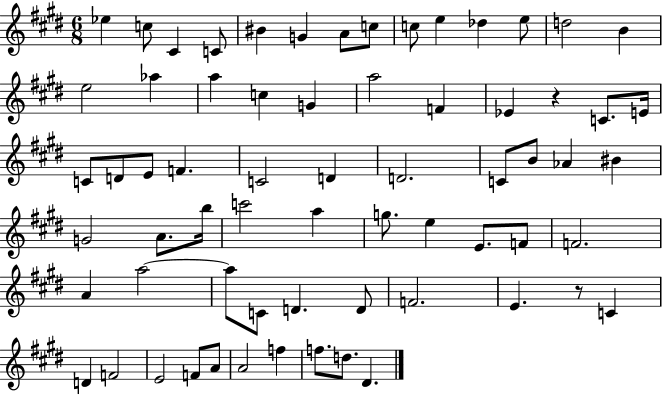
X:1
T:
M:6/8
L:1/8
K:E
_e2 =c ^C2 =C | ^B2 =G2 A =c | =c e2 _d2 e | =d4 B2 |
e4 _a2 | a2 =c2 =G2 | a4 =F2 | _E2 z2 =C3/2 =E/2 |
=C =D E =F3 | =C4 =D2 | =D6 | =C B _A2 ^B2 |
=G4 A3/2 b/2 | =c'4 a2 | =g3/2 e2 E3/2 =F | =F6 |
A2 a4- | a =C =D3 =D | =F6 | E3 z =C2 |
=D2 =F4 | E4 =F A | A4 =f2 | =f3/2 =d3/2 ^D3 |]